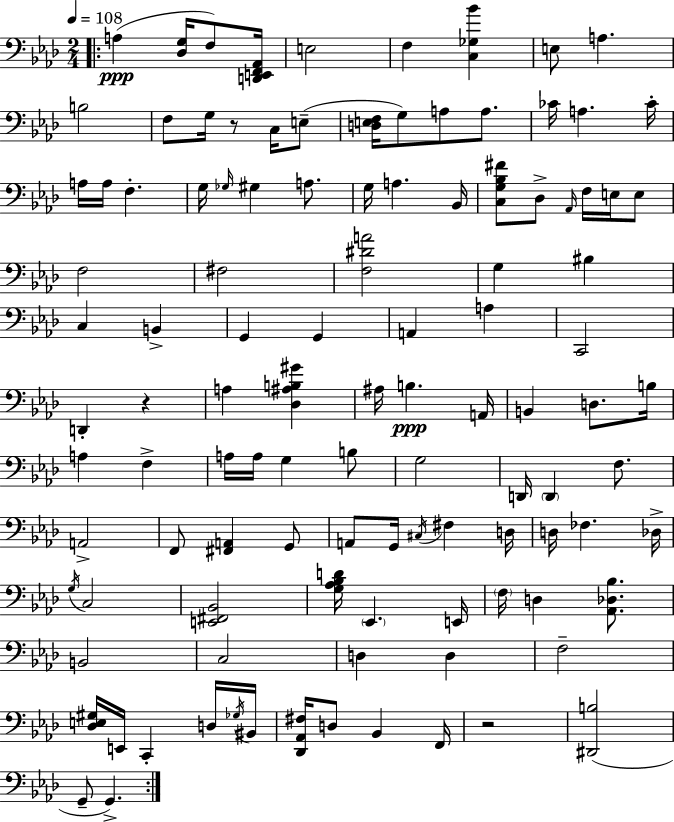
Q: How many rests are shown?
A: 3